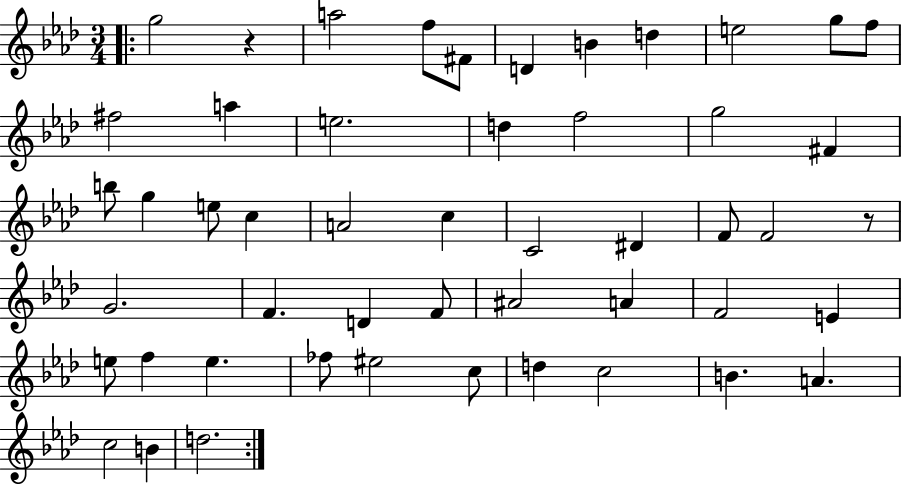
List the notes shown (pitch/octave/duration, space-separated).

G5/h R/q A5/h F5/e F#4/e D4/q B4/q D5/q E5/h G5/e F5/e F#5/h A5/q E5/h. D5/q F5/h G5/h F#4/q B5/e G5/q E5/e C5/q A4/h C5/q C4/h D#4/q F4/e F4/h R/e G4/h. F4/q. D4/q F4/e A#4/h A4/q F4/h E4/q E5/e F5/q E5/q. Fb5/e E#5/h C5/e D5/q C5/h B4/q. A4/q. C5/h B4/q D5/h.